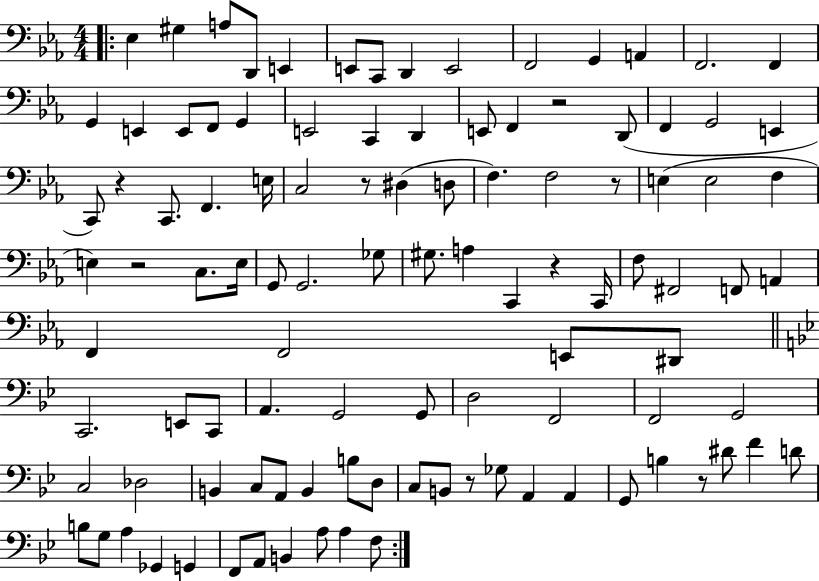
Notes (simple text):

Eb3/q G#3/q A3/e D2/e E2/q E2/e C2/e D2/q E2/h F2/h G2/q A2/q F2/h. F2/q G2/q E2/q E2/e F2/e G2/q E2/h C2/q D2/q E2/e F2/q R/h D2/e F2/q G2/h E2/q C2/e R/q C2/e. F2/q. E3/s C3/h R/e D#3/q D3/e F3/q. F3/h R/e E3/q E3/h F3/q E3/q R/h C3/e. E3/s G2/e G2/h. Gb3/e G#3/e. A3/q C2/q R/q C2/s F3/e F#2/h F2/e A2/q F2/q F2/h E2/e D#2/e C2/h. E2/e C2/e A2/q. G2/h G2/e D3/h F2/h F2/h G2/h C3/h Db3/h B2/q C3/e A2/e B2/q B3/e D3/e C3/e B2/e R/e Gb3/e A2/q A2/q G2/e B3/q R/e D#4/e F4/q D4/e B3/e G3/e A3/q Gb2/q G2/q F2/e A2/e B2/q A3/e A3/q F3/e